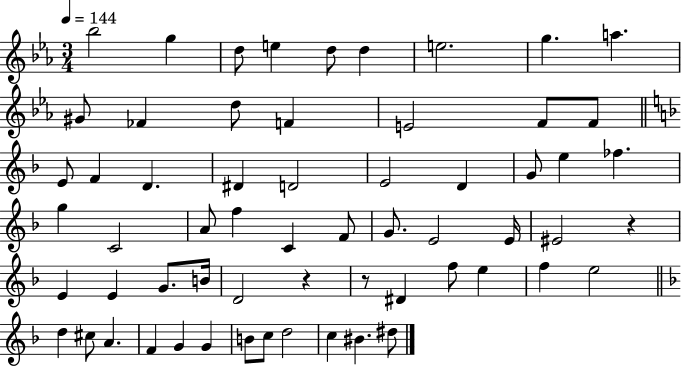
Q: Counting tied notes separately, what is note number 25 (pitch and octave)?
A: E5